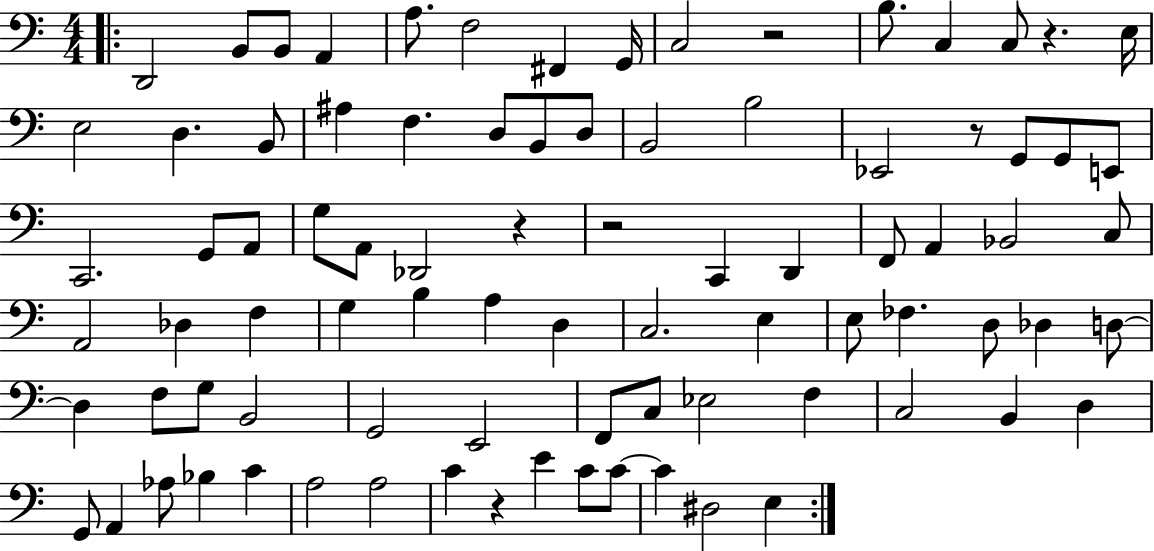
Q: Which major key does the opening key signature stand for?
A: C major